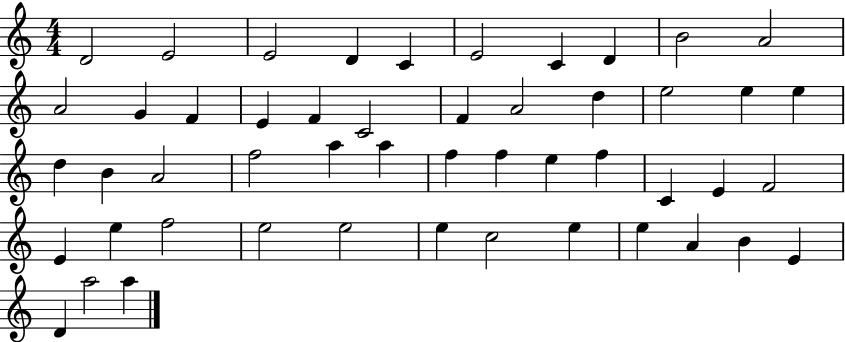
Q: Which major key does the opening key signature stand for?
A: C major